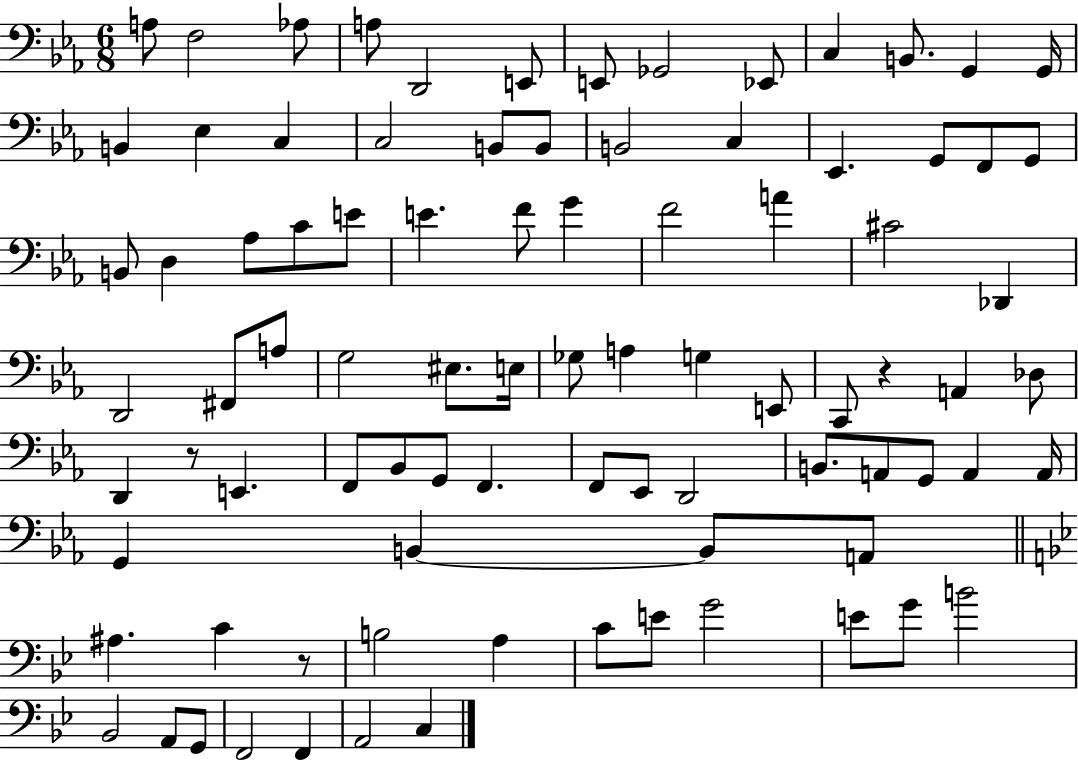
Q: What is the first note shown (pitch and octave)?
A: A3